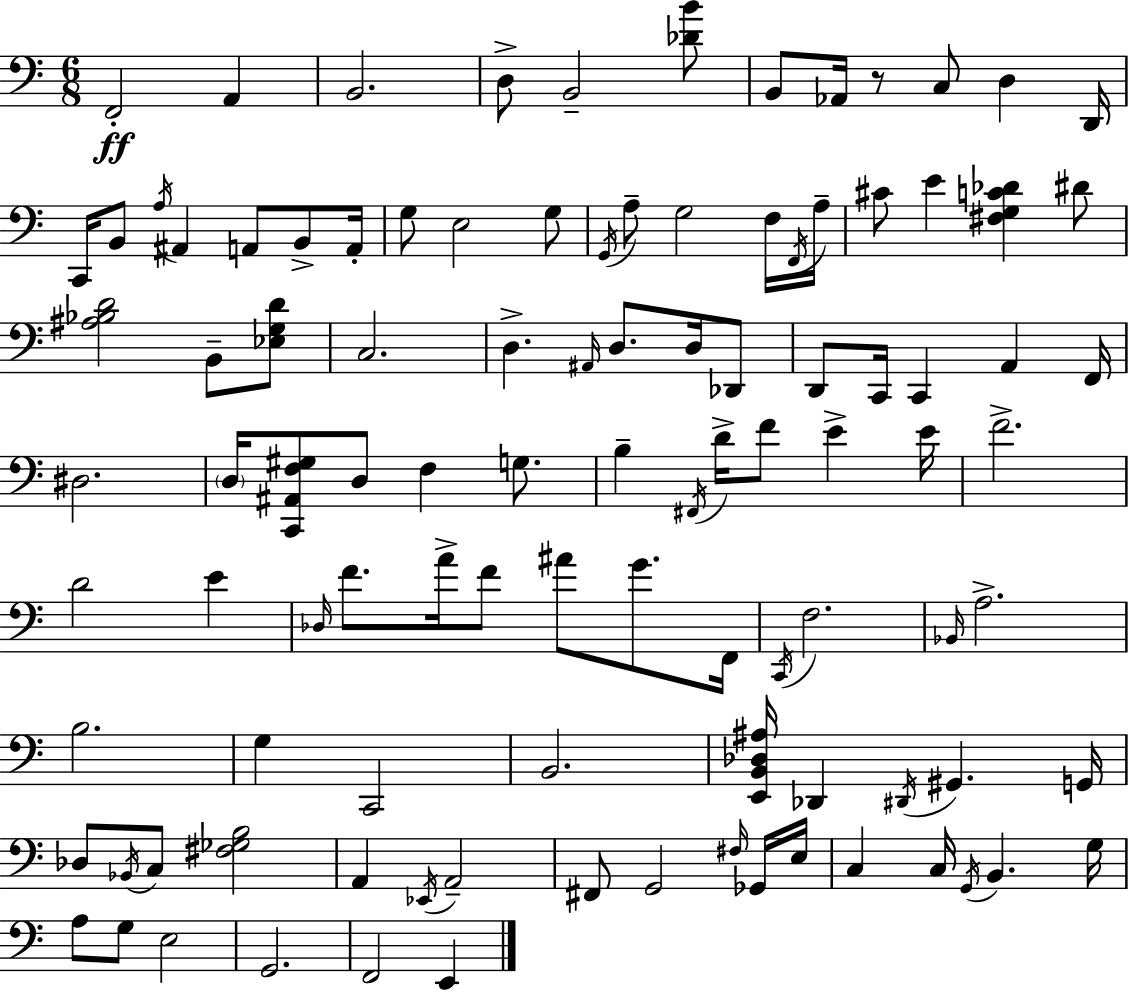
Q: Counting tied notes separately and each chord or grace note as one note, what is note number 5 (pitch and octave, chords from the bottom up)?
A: B2